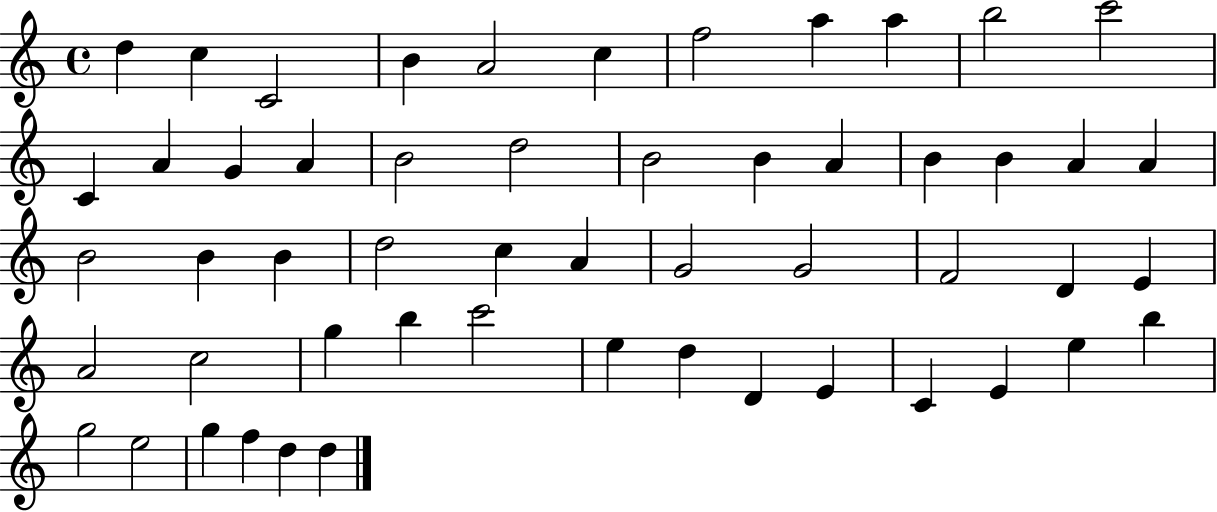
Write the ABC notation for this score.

X:1
T:
M:C
L:1/8
K:C
d2 c2 C4 | B2 A4 c2 | f4 a2 a2 | b4 c'4 |
C2 A2 G2 A2 | B4 d4 | B4 B2 A2 | B2 B2 A2 A2 |
B4 B2 B2 | d4 c2 A2 | G4 G4 | F4 D2 E2 |
A4 c4 | g2 b2 c'4 | e2 d2 D2 E2 | C2 E2 e2 b2 |
g4 e4 | g2 f2 d2 d2 |]